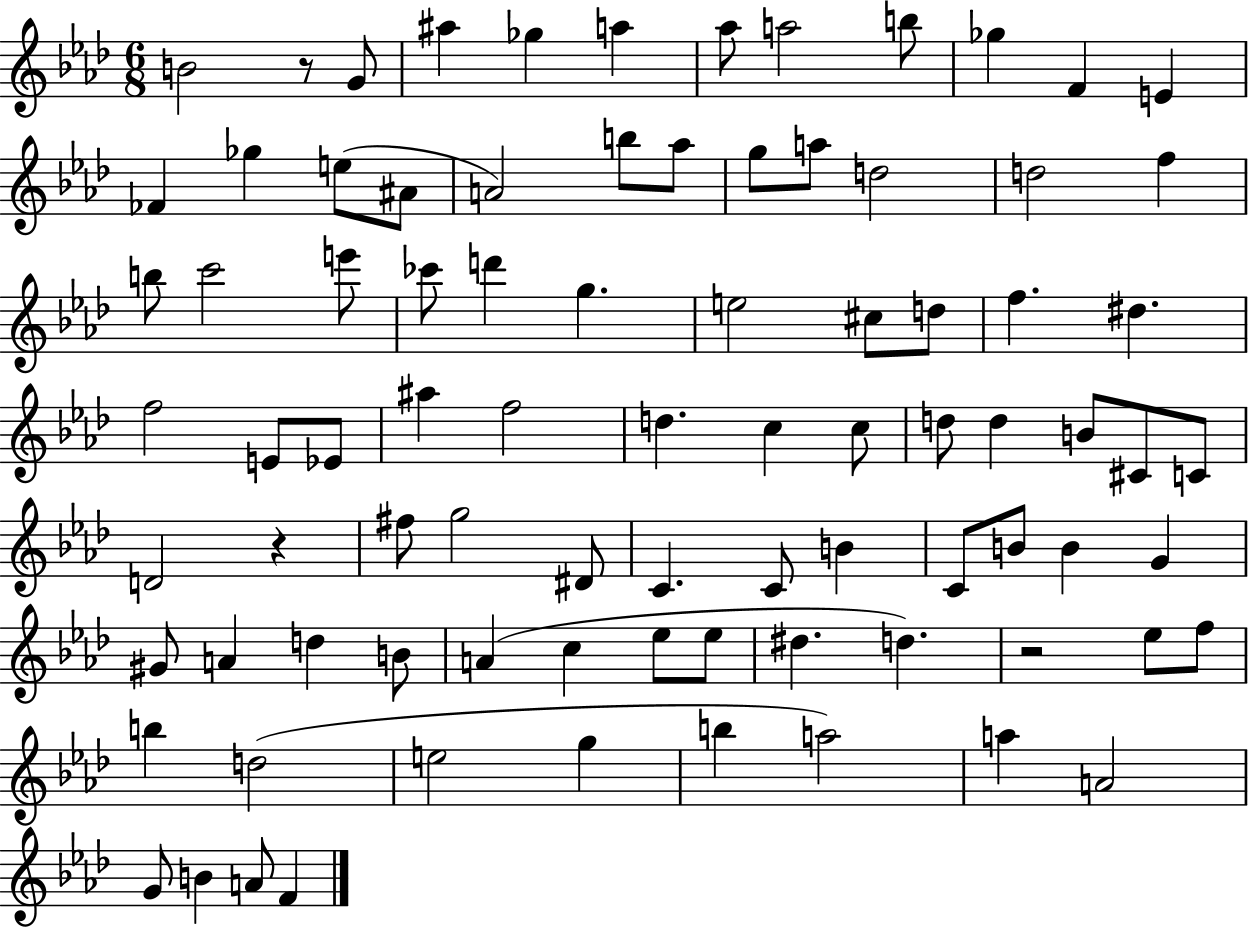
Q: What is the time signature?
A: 6/8